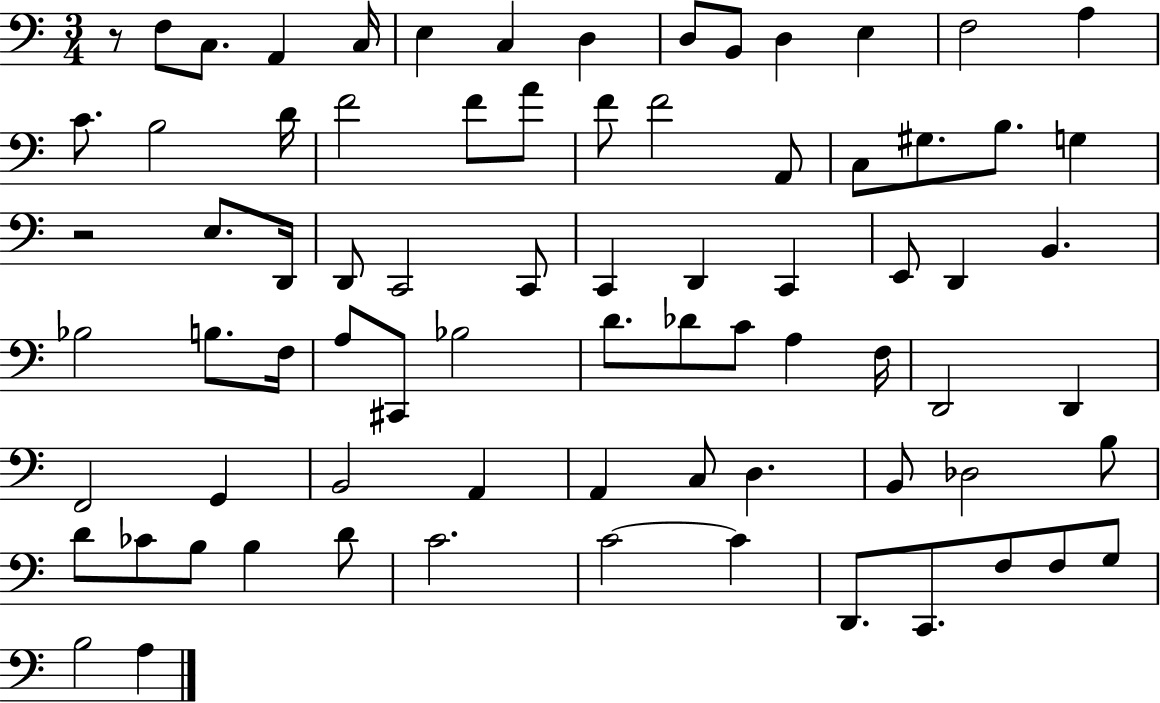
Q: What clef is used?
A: bass